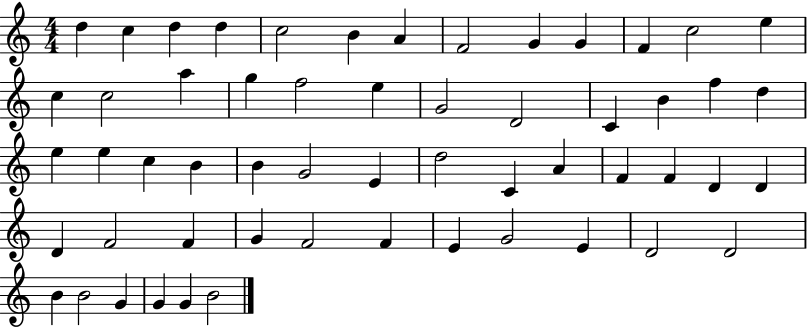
D5/q C5/q D5/q D5/q C5/h B4/q A4/q F4/h G4/q G4/q F4/q C5/h E5/q C5/q C5/h A5/q G5/q F5/h E5/q G4/h D4/h C4/q B4/q F5/q D5/q E5/q E5/q C5/q B4/q B4/q G4/h E4/q D5/h C4/q A4/q F4/q F4/q D4/q D4/q D4/q F4/h F4/q G4/q F4/h F4/q E4/q G4/h E4/q D4/h D4/h B4/q B4/h G4/q G4/q G4/q B4/h